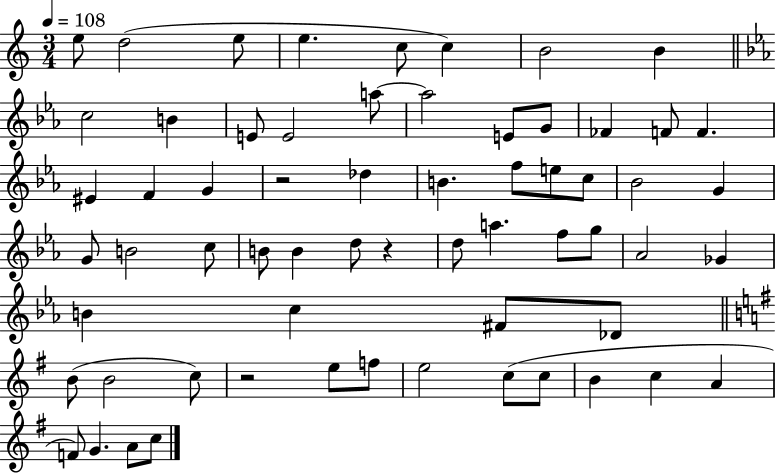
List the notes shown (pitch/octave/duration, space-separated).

E5/e D5/h E5/e E5/q. C5/e C5/q B4/h B4/q C5/h B4/q E4/e E4/h A5/e A5/h E4/e G4/e Fb4/q F4/e F4/q. E#4/q F4/q G4/q R/h Db5/q B4/q. F5/e E5/e C5/e Bb4/h G4/q G4/e B4/h C5/e B4/e B4/q D5/e R/q D5/e A5/q. F5/e G5/e Ab4/h Gb4/q B4/q C5/q F#4/e Db4/e B4/e B4/h C5/e R/h E5/e F5/e E5/h C5/e C5/e B4/q C5/q A4/q F4/e G4/q. A4/e C5/e